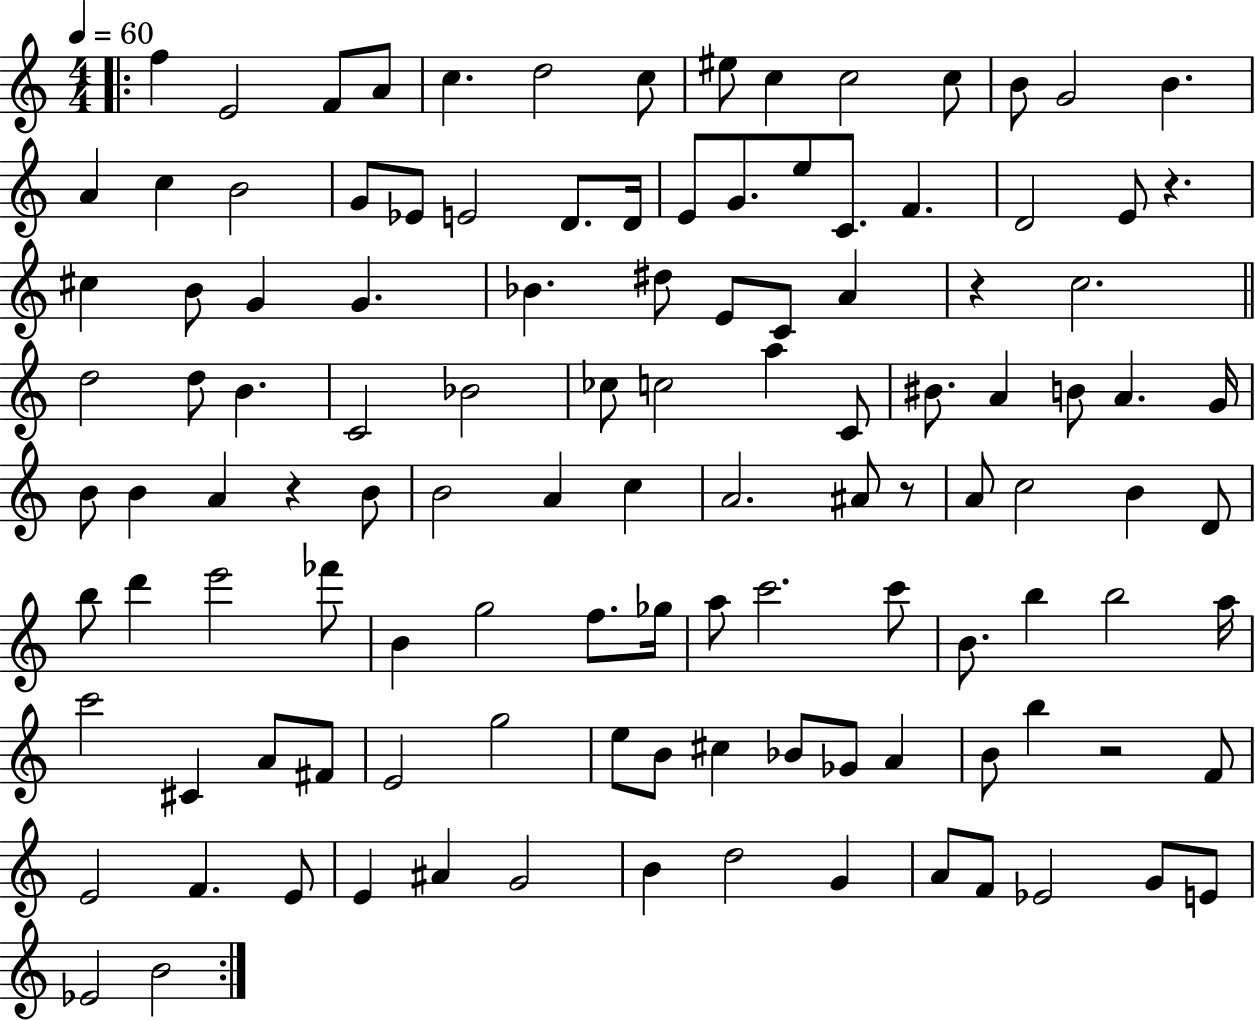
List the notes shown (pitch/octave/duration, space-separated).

F5/q E4/h F4/e A4/e C5/q. D5/h C5/e E#5/e C5/q C5/h C5/e B4/e G4/h B4/q. A4/q C5/q B4/h G4/e Eb4/e E4/h D4/e. D4/s E4/e G4/e. E5/e C4/e. F4/q. D4/h E4/e R/q. C#5/q B4/e G4/q G4/q. Bb4/q. D#5/e E4/e C4/e A4/q R/q C5/h. D5/h D5/e B4/q. C4/h Bb4/h Cb5/e C5/h A5/q C4/e B#4/e. A4/q B4/e A4/q. G4/s B4/e B4/q A4/q R/q B4/e B4/h A4/q C5/q A4/h. A#4/e R/e A4/e C5/h B4/q D4/e B5/e D6/q E6/h Fb6/e B4/q G5/h F5/e. Gb5/s A5/e C6/h. C6/e B4/e. B5/q B5/h A5/s C6/h C#4/q A4/e F#4/e E4/h G5/h E5/e B4/e C#5/q Bb4/e Gb4/e A4/q B4/e B5/q R/h F4/e E4/h F4/q. E4/e E4/q A#4/q G4/h B4/q D5/h G4/q A4/e F4/e Eb4/h G4/e E4/e Eb4/h B4/h